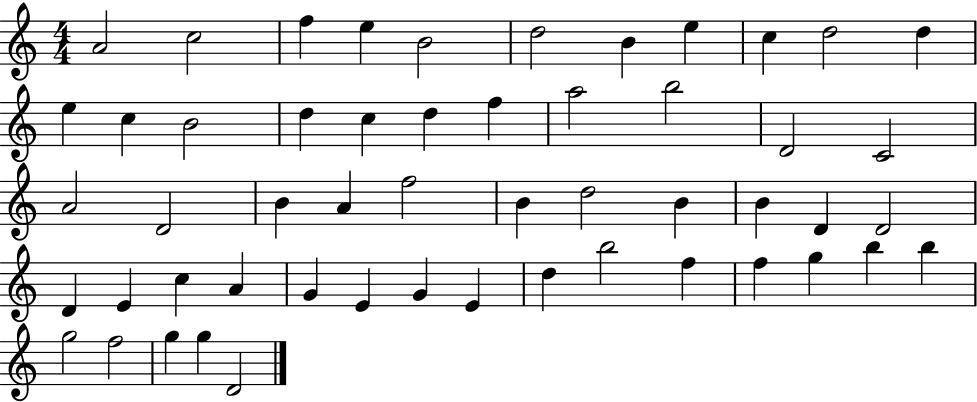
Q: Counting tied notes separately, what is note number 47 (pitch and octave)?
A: B5